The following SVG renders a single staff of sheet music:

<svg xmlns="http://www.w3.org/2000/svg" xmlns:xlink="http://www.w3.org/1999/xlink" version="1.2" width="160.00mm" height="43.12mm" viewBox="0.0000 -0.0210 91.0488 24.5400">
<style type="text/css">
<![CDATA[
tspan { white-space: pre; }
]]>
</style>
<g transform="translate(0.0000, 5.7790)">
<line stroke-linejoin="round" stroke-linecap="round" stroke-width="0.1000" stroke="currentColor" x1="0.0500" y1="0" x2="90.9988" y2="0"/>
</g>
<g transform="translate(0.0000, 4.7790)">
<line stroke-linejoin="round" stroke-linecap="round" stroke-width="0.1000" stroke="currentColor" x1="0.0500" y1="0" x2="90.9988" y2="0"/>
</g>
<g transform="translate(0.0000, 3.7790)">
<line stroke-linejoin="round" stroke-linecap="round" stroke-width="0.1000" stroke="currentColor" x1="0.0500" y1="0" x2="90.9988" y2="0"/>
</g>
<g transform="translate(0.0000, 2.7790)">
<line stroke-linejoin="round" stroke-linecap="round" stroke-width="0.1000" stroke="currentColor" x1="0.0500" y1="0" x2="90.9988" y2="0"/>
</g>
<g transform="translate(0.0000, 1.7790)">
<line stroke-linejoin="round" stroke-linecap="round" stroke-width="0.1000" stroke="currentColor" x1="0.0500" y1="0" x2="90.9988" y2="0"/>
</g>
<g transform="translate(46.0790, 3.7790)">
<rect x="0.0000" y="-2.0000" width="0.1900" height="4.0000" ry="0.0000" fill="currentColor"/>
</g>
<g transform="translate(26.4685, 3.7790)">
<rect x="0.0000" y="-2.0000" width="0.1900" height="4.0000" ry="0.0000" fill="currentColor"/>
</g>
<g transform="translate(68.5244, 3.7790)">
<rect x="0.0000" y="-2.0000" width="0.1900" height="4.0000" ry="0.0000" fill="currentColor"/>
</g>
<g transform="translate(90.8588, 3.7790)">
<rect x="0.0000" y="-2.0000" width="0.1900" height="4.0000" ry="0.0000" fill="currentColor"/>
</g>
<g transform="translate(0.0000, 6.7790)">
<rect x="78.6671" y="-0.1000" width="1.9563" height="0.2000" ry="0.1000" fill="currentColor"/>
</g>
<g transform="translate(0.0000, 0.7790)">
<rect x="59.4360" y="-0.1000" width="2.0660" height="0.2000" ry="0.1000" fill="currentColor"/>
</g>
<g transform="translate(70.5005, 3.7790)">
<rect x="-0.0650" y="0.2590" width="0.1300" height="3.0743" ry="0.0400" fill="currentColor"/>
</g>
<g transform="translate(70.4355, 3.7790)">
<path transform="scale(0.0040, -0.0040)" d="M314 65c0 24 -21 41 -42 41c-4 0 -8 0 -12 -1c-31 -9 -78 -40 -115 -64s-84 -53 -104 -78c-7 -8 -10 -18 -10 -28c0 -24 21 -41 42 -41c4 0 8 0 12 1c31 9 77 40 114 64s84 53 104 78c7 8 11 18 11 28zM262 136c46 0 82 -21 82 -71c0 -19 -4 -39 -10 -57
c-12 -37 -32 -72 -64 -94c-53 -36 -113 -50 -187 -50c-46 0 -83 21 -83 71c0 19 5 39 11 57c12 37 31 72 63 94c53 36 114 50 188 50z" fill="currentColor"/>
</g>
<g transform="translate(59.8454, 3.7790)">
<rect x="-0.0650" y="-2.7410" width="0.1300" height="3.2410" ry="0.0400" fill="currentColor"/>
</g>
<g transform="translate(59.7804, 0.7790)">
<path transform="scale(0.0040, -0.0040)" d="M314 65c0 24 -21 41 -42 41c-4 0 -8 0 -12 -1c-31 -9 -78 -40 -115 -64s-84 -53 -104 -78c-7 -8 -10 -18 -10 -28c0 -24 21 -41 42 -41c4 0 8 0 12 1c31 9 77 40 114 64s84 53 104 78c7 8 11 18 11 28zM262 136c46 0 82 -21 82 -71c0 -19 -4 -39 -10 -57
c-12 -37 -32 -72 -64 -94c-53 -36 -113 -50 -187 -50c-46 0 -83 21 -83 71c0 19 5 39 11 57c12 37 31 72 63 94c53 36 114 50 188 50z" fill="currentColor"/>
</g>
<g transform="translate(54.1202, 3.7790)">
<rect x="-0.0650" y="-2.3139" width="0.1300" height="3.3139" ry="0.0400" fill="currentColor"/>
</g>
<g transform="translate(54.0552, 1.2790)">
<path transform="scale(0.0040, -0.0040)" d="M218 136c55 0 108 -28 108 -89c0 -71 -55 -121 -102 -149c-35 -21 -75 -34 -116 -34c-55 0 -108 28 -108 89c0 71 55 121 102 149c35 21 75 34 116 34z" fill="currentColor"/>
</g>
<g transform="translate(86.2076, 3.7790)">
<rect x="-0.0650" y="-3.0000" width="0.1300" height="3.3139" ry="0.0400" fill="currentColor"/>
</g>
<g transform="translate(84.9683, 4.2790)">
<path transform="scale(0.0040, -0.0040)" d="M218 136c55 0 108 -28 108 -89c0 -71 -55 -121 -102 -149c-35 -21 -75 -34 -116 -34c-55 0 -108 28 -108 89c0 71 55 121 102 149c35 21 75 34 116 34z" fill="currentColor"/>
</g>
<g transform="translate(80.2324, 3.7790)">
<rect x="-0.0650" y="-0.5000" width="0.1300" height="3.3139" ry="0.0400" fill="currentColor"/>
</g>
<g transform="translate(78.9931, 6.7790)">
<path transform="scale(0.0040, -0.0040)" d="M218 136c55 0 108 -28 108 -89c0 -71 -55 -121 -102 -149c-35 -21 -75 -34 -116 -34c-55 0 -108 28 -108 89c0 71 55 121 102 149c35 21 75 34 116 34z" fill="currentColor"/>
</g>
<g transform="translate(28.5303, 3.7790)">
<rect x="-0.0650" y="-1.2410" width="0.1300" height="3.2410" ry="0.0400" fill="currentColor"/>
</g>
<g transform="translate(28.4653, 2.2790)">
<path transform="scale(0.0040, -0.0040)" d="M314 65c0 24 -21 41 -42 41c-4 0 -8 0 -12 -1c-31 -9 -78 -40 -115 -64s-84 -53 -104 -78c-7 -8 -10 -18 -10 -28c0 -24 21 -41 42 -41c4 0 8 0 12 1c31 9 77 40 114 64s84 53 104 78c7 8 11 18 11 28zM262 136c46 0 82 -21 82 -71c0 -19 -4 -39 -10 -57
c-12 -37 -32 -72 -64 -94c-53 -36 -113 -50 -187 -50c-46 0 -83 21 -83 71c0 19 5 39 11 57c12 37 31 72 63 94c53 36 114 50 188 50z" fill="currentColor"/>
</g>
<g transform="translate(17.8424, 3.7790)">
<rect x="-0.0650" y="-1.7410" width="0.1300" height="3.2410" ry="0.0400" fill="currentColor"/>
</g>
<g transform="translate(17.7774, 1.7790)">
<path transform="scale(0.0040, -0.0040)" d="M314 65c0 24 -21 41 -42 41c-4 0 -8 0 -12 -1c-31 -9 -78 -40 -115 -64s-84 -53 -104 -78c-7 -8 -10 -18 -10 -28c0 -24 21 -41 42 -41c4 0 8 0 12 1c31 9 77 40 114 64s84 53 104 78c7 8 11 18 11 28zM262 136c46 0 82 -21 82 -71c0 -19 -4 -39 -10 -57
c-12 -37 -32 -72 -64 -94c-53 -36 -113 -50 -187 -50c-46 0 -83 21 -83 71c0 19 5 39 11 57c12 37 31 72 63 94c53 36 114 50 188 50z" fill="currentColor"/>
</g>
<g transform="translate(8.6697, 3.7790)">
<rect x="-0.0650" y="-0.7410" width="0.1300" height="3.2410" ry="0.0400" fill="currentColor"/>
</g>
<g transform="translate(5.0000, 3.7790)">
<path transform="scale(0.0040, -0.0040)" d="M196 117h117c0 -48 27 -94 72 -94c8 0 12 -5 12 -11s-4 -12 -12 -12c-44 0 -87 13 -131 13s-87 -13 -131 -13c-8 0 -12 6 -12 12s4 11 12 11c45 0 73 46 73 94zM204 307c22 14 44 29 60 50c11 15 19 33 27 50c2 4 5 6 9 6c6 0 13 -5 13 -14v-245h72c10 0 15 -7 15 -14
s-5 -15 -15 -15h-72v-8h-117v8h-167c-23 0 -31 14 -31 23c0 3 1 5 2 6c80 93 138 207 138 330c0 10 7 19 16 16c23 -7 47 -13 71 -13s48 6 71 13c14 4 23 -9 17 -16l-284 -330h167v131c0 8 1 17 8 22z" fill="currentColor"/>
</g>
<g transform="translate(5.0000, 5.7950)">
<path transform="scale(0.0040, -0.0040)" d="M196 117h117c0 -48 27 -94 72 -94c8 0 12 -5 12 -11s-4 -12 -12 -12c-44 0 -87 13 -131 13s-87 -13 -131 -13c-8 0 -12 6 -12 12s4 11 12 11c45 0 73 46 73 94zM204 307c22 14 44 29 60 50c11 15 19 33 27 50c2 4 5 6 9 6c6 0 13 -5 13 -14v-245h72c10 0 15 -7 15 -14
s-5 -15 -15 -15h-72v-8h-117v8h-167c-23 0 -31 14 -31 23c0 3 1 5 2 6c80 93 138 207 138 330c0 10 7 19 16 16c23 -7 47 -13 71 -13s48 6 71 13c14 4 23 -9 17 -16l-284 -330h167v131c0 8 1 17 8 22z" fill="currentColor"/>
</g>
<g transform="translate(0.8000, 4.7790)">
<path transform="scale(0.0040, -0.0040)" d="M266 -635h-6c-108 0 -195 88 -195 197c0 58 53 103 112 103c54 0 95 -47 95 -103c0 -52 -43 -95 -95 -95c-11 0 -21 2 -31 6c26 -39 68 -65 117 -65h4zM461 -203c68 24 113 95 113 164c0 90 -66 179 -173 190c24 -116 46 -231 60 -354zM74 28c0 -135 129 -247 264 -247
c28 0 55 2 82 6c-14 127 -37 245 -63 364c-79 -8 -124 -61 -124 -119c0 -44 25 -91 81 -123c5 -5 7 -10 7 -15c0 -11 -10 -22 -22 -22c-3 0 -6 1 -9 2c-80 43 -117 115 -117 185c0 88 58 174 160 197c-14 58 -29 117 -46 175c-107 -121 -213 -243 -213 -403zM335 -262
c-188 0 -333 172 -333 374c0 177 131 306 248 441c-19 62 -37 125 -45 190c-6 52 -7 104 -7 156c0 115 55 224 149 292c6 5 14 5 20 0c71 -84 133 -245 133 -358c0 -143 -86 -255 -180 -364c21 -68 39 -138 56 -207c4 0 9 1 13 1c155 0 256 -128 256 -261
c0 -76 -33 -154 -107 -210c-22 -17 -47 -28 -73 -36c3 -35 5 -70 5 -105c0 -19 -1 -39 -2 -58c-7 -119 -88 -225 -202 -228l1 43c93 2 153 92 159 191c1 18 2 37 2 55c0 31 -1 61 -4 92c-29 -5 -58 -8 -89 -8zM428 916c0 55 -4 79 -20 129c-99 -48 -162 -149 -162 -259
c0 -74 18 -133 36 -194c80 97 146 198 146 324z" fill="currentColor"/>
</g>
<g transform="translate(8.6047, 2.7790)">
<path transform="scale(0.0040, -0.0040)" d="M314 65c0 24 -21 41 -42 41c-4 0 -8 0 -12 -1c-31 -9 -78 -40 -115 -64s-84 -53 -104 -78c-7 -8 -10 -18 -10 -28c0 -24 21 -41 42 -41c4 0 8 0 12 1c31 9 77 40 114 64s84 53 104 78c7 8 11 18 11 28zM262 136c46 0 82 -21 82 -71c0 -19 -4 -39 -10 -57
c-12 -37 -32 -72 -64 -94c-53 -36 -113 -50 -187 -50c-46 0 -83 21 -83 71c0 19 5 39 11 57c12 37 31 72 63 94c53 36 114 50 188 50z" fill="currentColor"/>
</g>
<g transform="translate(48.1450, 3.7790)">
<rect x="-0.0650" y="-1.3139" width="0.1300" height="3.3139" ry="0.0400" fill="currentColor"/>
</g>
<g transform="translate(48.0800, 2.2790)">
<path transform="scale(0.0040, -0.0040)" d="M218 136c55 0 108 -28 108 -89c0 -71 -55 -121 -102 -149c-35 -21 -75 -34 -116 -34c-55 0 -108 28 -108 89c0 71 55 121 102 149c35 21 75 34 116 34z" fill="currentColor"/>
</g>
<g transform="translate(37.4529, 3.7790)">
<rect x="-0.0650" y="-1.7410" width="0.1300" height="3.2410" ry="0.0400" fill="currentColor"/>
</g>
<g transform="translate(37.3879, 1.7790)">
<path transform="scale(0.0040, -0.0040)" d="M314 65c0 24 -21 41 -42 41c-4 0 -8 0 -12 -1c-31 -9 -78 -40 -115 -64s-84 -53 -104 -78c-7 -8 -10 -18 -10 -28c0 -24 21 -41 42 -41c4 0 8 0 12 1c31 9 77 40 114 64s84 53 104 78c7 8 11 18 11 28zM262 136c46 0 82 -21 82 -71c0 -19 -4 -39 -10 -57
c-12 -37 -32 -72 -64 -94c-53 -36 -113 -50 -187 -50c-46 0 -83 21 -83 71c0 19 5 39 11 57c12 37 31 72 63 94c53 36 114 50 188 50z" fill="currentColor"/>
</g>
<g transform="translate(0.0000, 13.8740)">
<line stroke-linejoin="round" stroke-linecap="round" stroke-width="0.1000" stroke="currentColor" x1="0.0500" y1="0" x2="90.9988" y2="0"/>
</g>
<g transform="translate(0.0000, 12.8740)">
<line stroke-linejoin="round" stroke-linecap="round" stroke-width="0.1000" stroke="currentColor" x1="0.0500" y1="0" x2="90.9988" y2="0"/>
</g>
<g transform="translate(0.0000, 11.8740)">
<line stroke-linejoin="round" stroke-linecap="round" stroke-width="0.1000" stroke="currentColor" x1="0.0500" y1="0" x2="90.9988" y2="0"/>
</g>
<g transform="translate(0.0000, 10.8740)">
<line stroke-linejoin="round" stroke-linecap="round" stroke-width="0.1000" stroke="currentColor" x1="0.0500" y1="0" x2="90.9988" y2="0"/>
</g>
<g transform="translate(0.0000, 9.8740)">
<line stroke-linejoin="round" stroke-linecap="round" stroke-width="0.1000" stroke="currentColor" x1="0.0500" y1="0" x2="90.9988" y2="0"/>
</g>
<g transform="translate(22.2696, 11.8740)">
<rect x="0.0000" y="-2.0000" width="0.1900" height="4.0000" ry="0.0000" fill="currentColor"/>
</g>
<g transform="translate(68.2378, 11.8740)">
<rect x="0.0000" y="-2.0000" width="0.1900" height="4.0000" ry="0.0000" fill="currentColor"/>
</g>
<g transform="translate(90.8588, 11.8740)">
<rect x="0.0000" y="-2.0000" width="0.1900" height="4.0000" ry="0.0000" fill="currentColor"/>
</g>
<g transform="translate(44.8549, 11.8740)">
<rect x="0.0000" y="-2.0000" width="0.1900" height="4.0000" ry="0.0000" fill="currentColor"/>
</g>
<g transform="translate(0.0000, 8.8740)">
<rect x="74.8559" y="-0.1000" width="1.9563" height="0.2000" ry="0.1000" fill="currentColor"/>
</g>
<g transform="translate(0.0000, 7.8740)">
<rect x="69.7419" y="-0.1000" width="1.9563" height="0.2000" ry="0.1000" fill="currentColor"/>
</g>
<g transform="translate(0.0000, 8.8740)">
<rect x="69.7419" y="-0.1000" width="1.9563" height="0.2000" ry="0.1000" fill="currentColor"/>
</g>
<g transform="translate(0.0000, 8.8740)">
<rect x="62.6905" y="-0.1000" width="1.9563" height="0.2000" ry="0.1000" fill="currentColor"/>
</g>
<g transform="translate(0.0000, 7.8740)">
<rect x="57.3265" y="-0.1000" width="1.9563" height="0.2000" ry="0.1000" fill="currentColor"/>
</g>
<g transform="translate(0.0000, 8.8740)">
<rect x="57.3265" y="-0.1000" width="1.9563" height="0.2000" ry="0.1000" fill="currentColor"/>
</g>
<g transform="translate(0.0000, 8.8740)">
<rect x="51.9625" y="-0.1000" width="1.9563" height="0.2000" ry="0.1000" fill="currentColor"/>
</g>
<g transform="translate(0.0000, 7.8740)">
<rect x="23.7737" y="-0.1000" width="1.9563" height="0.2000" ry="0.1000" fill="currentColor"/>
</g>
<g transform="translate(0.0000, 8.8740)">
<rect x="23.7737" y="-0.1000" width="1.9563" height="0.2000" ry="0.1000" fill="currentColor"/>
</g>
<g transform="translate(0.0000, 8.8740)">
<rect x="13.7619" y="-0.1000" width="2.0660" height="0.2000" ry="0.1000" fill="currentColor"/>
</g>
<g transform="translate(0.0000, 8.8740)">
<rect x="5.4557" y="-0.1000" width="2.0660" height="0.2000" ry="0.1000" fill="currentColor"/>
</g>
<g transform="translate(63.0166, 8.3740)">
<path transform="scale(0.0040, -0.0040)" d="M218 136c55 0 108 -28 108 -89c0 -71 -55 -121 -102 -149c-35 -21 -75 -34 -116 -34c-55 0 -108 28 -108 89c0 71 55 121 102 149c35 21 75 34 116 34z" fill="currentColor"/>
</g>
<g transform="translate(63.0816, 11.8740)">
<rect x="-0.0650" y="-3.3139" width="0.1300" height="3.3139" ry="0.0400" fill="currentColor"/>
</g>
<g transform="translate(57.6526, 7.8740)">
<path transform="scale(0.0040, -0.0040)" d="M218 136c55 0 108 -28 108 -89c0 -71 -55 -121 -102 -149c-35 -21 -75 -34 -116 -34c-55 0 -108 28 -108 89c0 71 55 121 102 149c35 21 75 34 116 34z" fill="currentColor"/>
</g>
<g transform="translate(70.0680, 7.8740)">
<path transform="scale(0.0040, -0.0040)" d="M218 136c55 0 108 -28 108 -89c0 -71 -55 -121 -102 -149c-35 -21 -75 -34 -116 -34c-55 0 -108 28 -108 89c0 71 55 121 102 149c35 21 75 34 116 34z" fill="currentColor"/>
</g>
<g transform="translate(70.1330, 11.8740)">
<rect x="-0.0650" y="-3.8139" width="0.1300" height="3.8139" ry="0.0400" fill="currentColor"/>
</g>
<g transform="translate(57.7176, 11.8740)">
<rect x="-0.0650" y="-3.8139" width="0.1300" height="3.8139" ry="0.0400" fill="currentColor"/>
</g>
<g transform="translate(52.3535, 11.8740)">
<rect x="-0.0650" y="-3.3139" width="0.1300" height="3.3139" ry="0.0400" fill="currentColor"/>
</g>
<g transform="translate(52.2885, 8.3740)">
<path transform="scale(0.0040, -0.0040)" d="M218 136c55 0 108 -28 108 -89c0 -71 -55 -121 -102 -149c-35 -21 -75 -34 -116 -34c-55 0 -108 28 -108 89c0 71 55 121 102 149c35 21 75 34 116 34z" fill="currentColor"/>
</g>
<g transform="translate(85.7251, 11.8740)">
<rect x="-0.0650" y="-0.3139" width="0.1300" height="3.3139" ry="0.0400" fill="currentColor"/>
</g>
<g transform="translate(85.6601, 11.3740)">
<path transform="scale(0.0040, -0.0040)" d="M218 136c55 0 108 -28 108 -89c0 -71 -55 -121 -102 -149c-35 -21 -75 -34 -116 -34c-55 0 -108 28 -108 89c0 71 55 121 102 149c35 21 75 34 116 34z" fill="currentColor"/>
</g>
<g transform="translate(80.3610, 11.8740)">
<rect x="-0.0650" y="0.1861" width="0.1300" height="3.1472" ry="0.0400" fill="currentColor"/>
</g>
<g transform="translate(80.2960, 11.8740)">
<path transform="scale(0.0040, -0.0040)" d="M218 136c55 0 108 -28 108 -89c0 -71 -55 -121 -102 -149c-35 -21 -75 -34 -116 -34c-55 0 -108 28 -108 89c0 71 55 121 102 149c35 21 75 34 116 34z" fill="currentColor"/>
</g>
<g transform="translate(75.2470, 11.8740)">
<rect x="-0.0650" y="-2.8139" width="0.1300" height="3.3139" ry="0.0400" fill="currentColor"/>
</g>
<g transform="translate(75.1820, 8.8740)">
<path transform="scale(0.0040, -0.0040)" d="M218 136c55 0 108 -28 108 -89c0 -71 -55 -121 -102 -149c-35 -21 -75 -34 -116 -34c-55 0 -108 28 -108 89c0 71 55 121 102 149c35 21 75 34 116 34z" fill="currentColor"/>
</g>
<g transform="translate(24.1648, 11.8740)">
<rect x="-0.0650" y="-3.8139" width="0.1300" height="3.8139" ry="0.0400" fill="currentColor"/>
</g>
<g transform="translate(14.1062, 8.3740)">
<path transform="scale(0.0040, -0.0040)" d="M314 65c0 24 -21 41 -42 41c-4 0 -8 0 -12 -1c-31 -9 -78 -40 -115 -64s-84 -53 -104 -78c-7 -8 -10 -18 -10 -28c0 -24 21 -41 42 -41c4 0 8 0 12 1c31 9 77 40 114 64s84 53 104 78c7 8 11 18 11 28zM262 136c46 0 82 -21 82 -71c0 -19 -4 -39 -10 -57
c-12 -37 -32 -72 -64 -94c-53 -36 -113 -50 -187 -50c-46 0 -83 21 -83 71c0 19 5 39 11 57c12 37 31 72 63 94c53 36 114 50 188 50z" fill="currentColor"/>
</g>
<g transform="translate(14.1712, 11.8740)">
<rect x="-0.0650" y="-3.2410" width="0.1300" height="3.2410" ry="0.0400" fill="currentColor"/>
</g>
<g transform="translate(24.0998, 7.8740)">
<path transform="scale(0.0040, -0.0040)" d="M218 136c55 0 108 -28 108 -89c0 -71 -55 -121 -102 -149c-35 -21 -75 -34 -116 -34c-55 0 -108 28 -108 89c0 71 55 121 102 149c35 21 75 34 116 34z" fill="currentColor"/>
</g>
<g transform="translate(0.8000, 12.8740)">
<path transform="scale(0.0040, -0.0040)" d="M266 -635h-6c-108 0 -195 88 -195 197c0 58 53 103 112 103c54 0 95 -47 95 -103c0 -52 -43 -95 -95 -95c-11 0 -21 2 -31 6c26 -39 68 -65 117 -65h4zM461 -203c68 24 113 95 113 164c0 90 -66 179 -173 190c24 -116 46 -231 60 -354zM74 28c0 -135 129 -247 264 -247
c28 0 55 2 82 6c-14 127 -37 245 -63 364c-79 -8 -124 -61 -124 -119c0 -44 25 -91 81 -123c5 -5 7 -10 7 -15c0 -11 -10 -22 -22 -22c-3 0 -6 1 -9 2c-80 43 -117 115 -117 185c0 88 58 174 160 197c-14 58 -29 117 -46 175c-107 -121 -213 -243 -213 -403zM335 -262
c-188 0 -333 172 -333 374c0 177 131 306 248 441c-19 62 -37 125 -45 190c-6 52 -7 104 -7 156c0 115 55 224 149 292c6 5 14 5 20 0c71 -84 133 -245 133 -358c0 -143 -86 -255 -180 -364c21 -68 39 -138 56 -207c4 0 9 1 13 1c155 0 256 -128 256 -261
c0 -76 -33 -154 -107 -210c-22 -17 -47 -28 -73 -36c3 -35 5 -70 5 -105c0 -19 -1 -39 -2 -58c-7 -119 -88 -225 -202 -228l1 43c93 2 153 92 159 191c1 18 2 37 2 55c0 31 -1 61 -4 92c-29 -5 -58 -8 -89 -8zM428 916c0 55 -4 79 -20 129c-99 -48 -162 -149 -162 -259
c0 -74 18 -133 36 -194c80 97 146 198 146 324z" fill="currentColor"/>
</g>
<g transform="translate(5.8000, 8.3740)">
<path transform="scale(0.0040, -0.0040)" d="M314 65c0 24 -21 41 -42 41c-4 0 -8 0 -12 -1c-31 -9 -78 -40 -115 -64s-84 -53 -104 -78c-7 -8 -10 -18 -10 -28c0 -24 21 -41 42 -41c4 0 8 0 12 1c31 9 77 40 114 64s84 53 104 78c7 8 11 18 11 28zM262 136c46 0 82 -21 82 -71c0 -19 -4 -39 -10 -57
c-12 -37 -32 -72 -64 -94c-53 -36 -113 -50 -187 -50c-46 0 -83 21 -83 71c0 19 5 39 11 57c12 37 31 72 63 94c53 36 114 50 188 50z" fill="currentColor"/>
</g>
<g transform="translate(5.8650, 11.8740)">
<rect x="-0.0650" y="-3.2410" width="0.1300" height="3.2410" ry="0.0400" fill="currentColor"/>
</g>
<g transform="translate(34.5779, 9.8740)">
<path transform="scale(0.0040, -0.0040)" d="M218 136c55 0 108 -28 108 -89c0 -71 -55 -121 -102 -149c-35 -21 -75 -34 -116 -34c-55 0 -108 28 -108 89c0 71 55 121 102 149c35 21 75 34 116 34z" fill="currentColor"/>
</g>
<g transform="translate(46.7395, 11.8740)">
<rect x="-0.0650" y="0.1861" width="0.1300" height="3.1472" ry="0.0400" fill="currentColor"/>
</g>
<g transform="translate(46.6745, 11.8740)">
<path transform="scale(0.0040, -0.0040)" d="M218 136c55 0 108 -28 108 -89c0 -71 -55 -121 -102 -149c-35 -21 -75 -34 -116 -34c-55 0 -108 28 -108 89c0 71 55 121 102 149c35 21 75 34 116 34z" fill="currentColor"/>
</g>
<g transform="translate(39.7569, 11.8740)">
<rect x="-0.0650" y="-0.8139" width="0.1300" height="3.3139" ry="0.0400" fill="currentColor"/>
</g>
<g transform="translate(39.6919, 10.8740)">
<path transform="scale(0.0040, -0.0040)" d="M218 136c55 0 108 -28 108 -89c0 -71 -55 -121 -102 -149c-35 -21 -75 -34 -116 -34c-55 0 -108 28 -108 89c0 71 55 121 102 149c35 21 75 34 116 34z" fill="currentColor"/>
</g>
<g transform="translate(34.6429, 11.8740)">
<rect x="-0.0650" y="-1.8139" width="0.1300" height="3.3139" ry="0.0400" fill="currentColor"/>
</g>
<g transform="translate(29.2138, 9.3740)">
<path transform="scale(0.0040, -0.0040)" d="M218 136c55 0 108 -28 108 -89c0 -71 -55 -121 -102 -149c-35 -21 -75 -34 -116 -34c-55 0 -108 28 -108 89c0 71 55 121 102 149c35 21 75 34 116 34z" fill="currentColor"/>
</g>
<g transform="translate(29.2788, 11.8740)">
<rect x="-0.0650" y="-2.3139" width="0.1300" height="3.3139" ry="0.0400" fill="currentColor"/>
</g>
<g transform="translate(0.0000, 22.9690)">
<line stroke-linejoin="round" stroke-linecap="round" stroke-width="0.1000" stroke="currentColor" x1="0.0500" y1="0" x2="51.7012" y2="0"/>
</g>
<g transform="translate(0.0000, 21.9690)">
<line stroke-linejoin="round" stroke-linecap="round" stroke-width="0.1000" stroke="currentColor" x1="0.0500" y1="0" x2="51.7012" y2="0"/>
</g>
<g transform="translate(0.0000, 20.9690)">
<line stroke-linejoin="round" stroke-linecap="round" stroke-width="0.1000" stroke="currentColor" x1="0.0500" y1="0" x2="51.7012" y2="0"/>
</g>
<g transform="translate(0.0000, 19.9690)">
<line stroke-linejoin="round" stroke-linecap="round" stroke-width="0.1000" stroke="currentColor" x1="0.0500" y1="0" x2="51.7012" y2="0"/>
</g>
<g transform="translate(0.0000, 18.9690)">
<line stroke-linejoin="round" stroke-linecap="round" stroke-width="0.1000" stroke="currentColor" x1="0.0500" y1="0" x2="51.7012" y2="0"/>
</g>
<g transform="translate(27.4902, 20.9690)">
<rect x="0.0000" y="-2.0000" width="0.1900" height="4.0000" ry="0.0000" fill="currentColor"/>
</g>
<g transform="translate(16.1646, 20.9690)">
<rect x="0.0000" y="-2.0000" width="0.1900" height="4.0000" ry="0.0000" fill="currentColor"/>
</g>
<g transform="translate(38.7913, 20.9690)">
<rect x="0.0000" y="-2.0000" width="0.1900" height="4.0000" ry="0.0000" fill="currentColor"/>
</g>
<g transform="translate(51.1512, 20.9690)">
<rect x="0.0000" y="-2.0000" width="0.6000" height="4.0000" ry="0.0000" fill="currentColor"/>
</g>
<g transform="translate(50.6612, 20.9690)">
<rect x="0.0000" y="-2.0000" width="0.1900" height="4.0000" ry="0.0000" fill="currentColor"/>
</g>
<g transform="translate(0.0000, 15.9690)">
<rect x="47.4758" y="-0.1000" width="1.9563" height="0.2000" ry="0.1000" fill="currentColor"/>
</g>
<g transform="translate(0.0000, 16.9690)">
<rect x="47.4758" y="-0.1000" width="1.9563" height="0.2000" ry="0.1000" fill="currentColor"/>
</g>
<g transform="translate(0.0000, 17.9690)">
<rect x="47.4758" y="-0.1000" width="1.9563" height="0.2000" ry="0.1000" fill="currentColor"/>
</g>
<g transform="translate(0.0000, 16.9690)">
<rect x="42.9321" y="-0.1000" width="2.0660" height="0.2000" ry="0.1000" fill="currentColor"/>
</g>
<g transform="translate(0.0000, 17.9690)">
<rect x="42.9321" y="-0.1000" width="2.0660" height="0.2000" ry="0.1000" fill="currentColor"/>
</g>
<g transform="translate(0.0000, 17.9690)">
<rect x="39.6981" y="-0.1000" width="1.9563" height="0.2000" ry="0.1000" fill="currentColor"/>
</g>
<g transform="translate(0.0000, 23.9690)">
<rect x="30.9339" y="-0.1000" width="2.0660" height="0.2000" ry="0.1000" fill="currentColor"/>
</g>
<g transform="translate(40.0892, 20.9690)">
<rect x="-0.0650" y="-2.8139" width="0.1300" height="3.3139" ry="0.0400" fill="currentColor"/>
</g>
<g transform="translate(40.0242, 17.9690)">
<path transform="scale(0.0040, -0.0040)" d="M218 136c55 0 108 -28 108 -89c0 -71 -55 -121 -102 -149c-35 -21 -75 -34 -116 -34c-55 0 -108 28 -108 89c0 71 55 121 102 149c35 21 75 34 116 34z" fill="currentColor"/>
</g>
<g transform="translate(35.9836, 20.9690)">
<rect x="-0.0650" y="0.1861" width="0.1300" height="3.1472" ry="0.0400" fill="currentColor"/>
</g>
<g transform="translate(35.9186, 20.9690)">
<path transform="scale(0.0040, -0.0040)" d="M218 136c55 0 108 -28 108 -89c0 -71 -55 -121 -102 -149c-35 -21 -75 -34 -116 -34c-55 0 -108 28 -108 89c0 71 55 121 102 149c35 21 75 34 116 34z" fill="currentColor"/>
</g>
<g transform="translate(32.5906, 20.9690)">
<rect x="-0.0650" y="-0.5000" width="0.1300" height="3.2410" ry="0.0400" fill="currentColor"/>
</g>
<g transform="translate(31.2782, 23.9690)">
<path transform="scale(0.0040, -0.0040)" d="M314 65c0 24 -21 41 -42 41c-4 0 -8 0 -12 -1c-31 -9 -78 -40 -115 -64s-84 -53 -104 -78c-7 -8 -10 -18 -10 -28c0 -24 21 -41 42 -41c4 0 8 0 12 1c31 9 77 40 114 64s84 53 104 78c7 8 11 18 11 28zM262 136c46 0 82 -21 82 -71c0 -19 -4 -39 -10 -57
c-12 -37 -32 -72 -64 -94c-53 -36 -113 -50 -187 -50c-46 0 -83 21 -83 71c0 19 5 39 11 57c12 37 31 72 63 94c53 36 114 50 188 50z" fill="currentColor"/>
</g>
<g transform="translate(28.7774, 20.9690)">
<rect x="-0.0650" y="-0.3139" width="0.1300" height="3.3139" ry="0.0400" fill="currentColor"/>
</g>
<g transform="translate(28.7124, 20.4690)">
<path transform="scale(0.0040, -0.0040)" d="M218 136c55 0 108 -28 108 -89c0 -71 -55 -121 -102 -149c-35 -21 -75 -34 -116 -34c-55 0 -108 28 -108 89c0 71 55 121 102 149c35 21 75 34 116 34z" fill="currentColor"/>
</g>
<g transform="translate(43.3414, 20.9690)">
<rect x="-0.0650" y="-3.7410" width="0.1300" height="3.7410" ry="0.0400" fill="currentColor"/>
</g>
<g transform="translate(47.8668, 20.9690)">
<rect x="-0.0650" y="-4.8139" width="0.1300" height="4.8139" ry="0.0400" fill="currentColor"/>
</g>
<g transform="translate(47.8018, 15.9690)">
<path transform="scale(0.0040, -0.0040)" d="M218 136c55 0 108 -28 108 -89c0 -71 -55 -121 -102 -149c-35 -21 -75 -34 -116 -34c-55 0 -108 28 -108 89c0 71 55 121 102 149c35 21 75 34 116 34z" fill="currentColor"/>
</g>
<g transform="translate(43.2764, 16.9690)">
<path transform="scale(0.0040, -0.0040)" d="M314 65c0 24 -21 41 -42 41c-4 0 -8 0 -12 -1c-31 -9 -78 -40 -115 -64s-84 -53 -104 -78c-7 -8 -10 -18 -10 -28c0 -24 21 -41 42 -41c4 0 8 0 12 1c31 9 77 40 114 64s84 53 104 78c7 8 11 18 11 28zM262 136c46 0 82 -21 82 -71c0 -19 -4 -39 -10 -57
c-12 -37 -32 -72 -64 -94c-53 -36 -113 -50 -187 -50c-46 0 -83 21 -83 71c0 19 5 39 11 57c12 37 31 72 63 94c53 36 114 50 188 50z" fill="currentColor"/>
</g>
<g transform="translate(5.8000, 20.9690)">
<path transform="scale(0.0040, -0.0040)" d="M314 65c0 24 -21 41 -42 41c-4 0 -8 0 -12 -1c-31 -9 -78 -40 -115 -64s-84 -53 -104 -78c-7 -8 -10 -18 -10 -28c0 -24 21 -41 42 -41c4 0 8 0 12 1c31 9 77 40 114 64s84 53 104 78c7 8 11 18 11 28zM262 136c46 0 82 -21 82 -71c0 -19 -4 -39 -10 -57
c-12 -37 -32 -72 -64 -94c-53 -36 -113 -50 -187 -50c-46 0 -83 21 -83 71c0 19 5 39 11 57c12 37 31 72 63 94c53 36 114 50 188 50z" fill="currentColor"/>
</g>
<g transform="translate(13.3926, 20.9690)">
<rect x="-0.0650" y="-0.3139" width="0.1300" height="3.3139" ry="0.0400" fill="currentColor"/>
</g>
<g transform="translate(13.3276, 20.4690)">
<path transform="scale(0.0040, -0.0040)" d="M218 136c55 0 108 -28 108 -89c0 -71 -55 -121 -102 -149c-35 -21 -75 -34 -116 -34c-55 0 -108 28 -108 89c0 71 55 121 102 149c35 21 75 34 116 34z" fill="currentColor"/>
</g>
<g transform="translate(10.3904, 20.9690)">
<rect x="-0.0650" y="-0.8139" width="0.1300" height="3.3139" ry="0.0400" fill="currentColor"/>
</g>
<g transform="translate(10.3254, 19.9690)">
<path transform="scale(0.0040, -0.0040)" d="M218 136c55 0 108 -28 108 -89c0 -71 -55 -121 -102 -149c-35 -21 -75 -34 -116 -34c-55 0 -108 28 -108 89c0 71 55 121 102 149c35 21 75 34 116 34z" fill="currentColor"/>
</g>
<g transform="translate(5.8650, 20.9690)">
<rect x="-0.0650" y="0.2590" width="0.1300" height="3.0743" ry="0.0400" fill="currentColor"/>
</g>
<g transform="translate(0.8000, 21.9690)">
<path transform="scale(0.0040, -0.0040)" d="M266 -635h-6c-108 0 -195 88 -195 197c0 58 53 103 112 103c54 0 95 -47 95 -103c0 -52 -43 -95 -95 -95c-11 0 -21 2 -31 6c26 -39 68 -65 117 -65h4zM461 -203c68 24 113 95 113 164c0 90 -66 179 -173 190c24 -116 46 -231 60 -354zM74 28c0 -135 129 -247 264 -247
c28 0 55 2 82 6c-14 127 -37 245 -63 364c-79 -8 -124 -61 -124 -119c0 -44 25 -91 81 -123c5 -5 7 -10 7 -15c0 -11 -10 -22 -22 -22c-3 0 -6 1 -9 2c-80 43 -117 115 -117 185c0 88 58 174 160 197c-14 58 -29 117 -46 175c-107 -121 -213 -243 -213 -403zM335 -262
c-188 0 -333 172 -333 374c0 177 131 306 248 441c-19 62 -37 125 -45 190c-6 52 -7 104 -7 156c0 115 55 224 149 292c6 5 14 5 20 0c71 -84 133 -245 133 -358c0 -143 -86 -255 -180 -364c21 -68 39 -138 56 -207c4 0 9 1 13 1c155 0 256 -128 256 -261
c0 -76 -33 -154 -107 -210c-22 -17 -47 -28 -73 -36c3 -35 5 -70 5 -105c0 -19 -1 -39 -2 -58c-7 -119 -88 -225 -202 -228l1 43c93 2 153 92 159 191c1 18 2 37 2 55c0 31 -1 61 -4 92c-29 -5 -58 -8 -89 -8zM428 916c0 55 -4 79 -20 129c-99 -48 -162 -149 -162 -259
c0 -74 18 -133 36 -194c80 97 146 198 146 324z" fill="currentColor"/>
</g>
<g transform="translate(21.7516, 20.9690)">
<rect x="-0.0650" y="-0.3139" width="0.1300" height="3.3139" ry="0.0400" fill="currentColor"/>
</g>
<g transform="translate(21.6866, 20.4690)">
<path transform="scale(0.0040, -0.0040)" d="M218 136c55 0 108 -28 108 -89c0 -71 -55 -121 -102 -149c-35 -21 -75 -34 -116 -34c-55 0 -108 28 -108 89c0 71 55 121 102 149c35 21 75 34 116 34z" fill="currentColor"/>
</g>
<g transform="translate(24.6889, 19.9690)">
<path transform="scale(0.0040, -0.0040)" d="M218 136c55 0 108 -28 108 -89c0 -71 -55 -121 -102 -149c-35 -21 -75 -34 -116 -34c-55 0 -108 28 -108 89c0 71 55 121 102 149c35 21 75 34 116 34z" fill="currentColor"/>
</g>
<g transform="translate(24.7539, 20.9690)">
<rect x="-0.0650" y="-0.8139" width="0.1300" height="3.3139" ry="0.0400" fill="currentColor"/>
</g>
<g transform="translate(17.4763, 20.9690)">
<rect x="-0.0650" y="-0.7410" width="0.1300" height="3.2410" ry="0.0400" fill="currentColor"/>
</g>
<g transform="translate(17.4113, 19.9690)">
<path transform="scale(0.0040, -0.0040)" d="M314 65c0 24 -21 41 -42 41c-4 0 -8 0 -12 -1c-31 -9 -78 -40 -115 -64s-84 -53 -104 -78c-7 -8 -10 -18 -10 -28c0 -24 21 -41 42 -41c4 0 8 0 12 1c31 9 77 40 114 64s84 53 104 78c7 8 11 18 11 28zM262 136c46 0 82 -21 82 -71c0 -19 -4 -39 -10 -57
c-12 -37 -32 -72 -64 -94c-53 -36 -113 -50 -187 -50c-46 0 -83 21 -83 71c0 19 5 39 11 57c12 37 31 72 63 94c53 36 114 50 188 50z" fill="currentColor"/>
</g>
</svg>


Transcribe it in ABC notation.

X:1
T:
M:4/4
L:1/8
K:C
d4 f4 | e4 f4 | e2 g2 a4 | B4 C2 A2 |
b4 b4 | c'2 g2 f2 d2 | B2 b2 c'2 b2 | c'2 a2 B2 c2 |
B4 d2 c2 | d4 c2 d2 | c2 C4 B2 | a2 c'4 e'2 |]